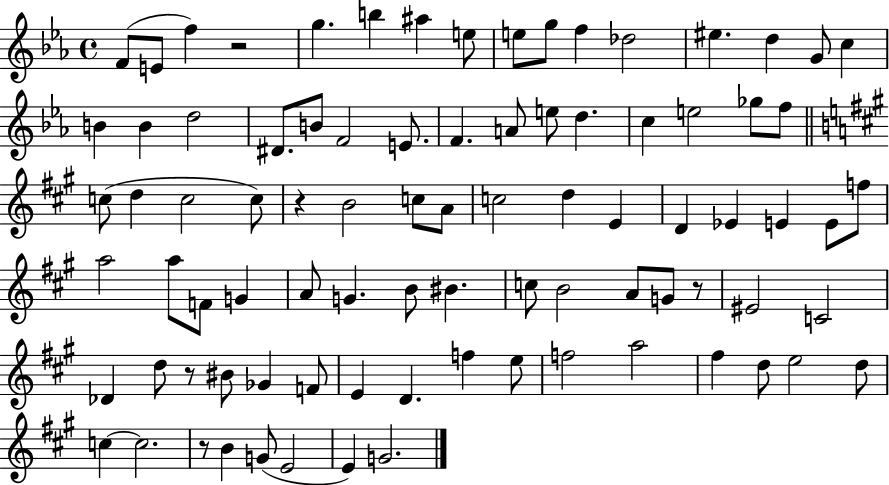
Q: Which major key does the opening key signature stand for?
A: Eb major